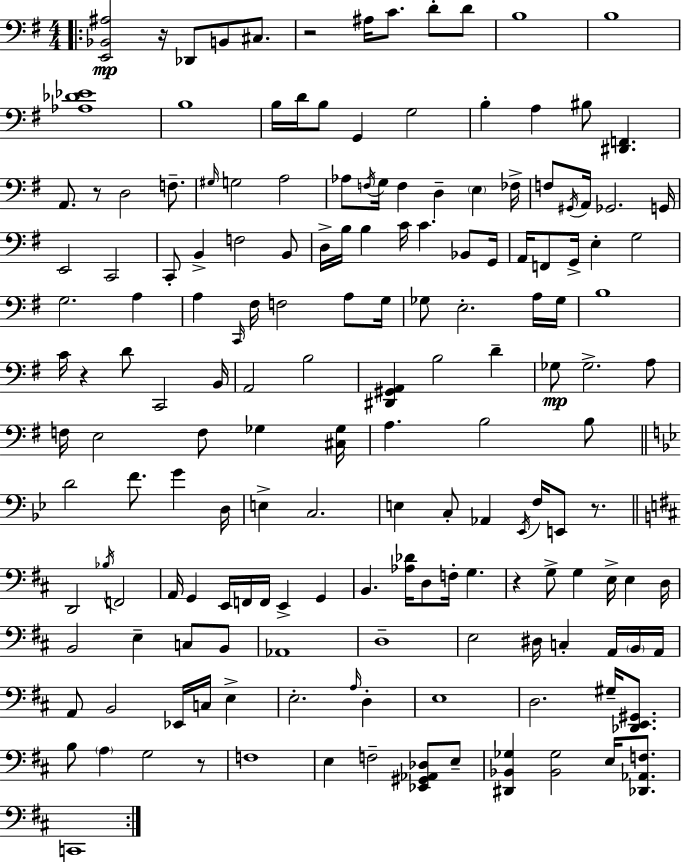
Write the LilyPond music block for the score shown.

{
  \clef bass
  \numericTimeSignature
  \time 4/4
  \key g \major
  \repeat volta 2 { \bar ".|:" <e, bes, ais>2\mp r16 des,8 b,8 cis8. | r2 ais16 c'8. d'8-. d'8 | b1 | b1 | \break <aes des' ees'>1 | b1 | b16 d'16 b8 g,4 g2 | b4-. a4 bis8 <dis, f,>4. | \break a,8. r8 d2 f8.-- | \grace { gis16 } g2 a2 | aes8 \acciaccatura { f16 } g16 f4 d4-- \parenthesize e4 fes16-> | f8 \acciaccatura { gis,16 } a,16 ges,2. g,16 | \break e,2 c,2 | c,8-. b,4-> f2 b,8 | d16-> b16 b4 c'16 c'4. bes,8 g,16 | a,16 f,8 g,16-> e4-. g2 | \break g2. a4 | a4 \grace { c,16 } fis16 f2 a8 g16 | ges8 e2.-. a16 ges16 | b1 | \break c'16 r4 d'8 c,2 b,16 | a,2 b2 | <dis, gis, a,>4 b2 d'4-- | ges8\mp ges2.-> a8 | \break f16 e2 f8 ges4 <cis ges>16 | a4. b2 b8 | \bar "||" \break \key g \minor d'2 f'8. g'4 d16 | e4-> c2. | e4 c8-. aes,4 \acciaccatura { ees,16 } f16 e,8 r8. | \bar "||" \break \key d \major d,2 \acciaccatura { bes16 } f,2 | a,16 g,4 e,16 f,16 f,16 e,4-> g,4 | b,4. <aes des'>16 d8 f16-. g4. | r4 g8-> g4 e16-> e4 d16 | \break b,2 e4-- c8 b,8 | aes,1 | d1-- | e2 dis16 c4-. a,16 \parenthesize b,16 a,16 | \break a,8 b,2 ees,16 c16 e4-> | e2.-. \grace { a16 } d4-. | e1 | d2. gis16-- <des, e, gis,>8. | \break b8 \parenthesize a4 g2 r8 | f1 | e4 f2-- <ees, gis, aes, des>8 e8-- | <dis, bes, ges>4 <bes, ges>2 e16 <des, aes, f>8. | \break c,1 | }
}